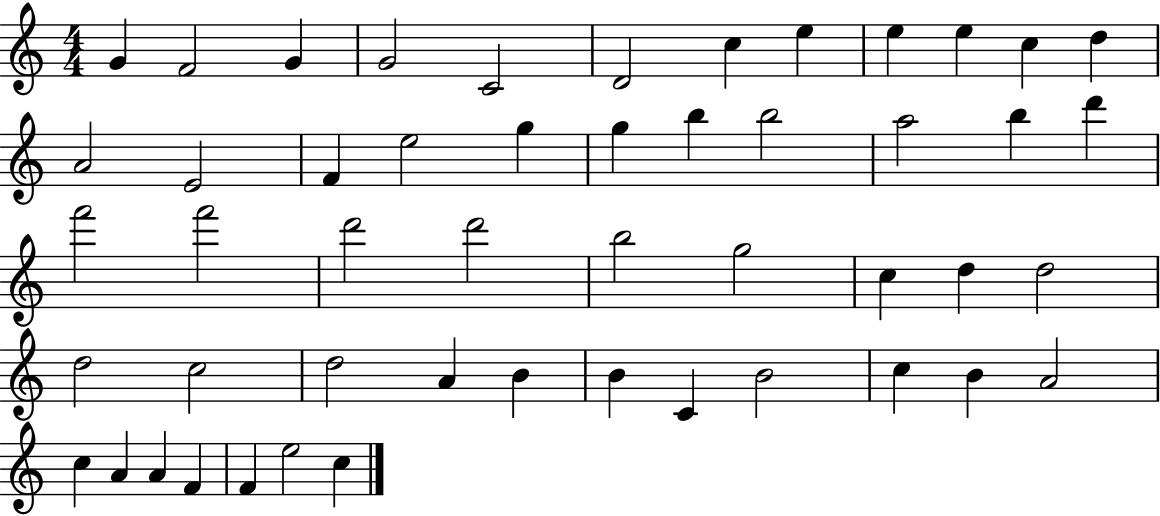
G4/q F4/h G4/q G4/h C4/h D4/h C5/q E5/q E5/q E5/q C5/q D5/q A4/h E4/h F4/q E5/h G5/q G5/q B5/q B5/h A5/h B5/q D6/q F6/h F6/h D6/h D6/h B5/h G5/h C5/q D5/q D5/h D5/h C5/h D5/h A4/q B4/q B4/q C4/q B4/h C5/q B4/q A4/h C5/q A4/q A4/q F4/q F4/q E5/h C5/q